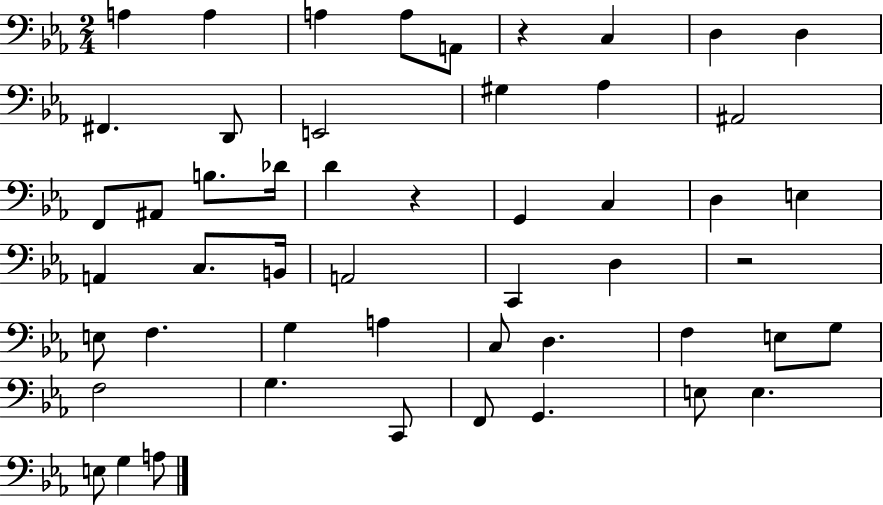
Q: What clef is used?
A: bass